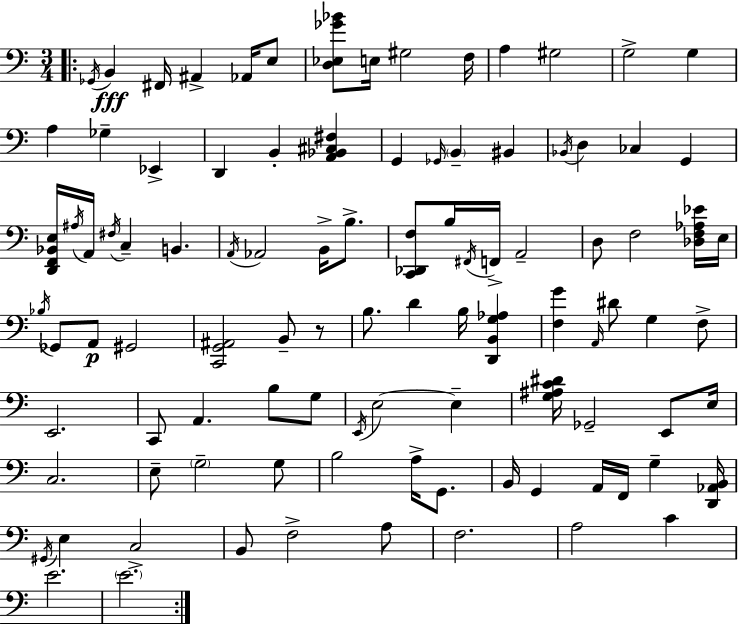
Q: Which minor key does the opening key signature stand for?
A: A minor